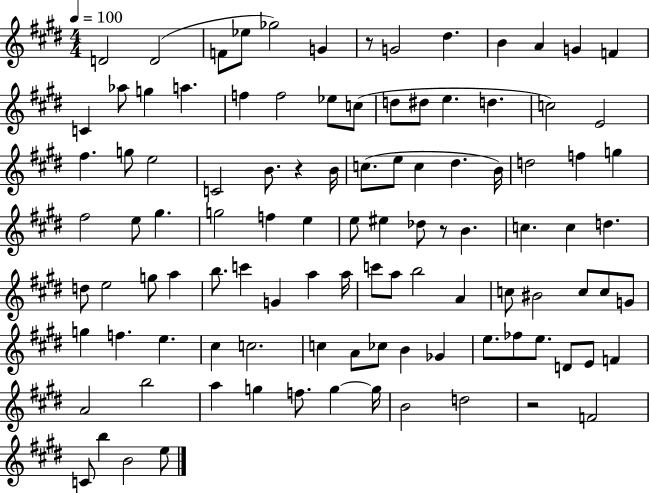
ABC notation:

X:1
T:
M:4/4
L:1/8
Q:1/4=100
K:E
=D4 (=D4 | =F _e _g4) =G2 | z =G4 d3 | B2 A2 =G2 =F2 |
=C2 _a =g2 =a3 | =f2 =f4 _e (=c | =d ^d e3 =d3 | =c4) E4 |
f3 =g e4 | =C4 B3/2 z2 B/2 | (=c3/2 e =c2 d3 B/2) | =d4 =f2 =g2 |
f4 e g3 | =g4 =f2 e2 | e ^e2 _d z B3 | =c3 =c2 =d3 |
=d e4 =g a2 | b3/2 =c'2 =G2 a2 a/2 | =c' a b4 A2 | =c ^B4 =c =c =G |
=g2 =f3 e3 | c2 =c6 | =c2 A _c B2 _G2 | e3/2 _f e3/2 =D E =F2 |
A4 b4 | a2 =g2 =f3/2 =g2- =g/2 | B4 =d4 | z4 =F4 |
=C b2 B4 e |]